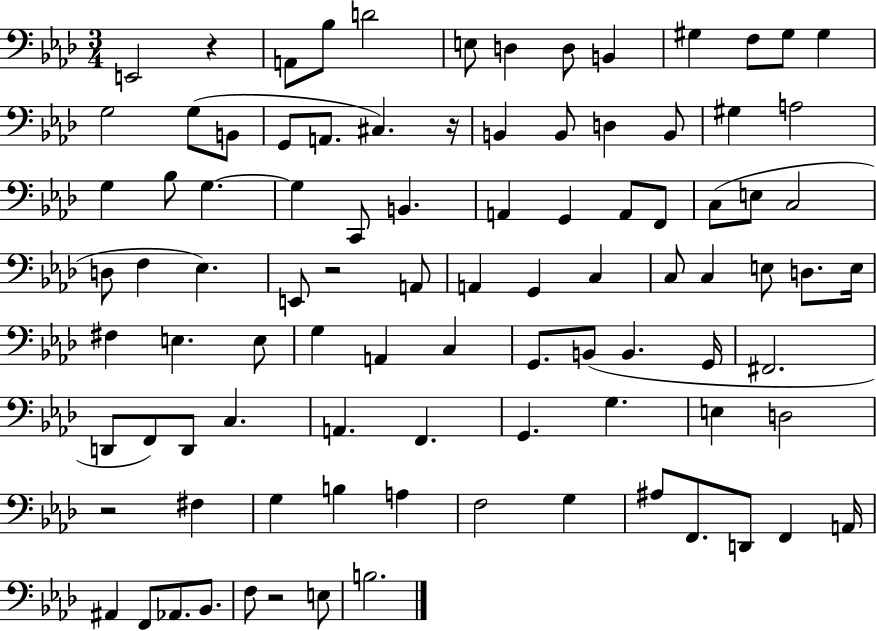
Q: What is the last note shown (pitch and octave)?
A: B3